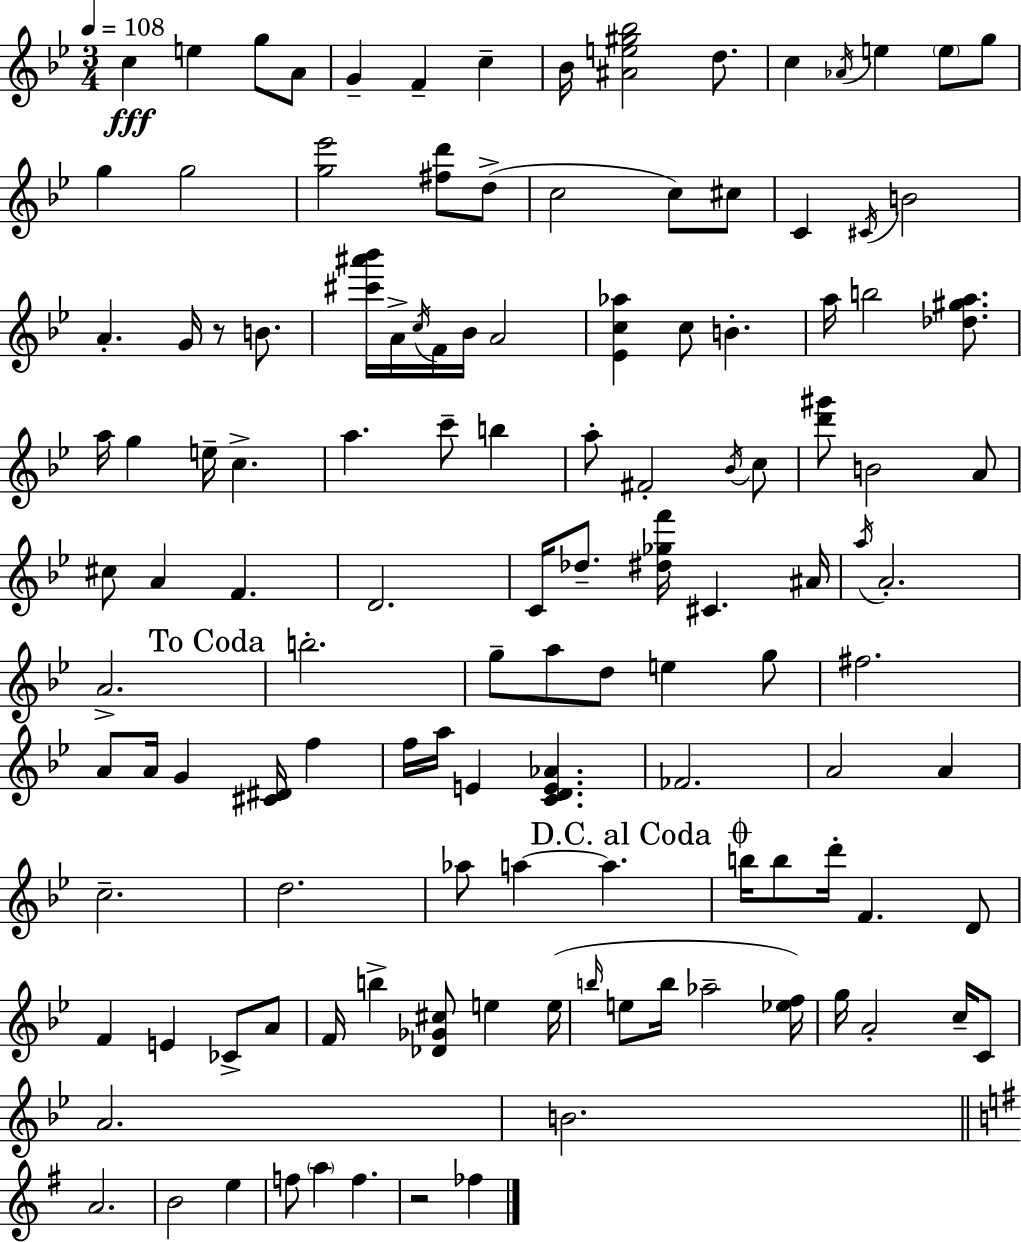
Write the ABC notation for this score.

X:1
T:
M:3/4
L:1/8
Q:1/4=108
K:Gm
!fff!c2 =e2 g A | !tenuto!G2 !tenuto!F2 !tenuto!c2 | B/2 [^A=e^gb]4 d3/2 | c2 {/_A/2} =e2 =e g |
g2 g4 | [ge']4 [^fd'] (!accent!d | c4 c) ^c | C2 {/^C/2} =B4 |
.A3 G/2 z =B3/2 | [^c'^a'b']/2 !accent!=A/2 {/=c/2} F/2 B/2 =A4 | [Ec_a]2 c .=B3 | a/2 =b4 [_d^ga]3/2 |
a/2 g2 !tenuto!=e/2 !accent!c3 | a3 !tenuto!c' =b2 | .a .^F4 {/B/2} c | [d'^g'] =B4 A |
^c A2 F3 | D6 | C/2 !tenuto!_d3/2 [^d_gf']/2 ^C3 ^A/2 | {/a/2} .A6 |
!accent!A6 "^To Coda"| .=b6 | !tenuto!g a d =e2 g | ^f6 |
A A/2 G2 [^C^D]/2 f2 | f/2 a/2 =E2 [CD=E_A]3 | _F6 | A4 A2 |
!tenuto!c6 | d6 | _a =a2- =a3 "^D.C. al Coda"| !coda!=b/2 =b .d'/2 F3 D |
F2 =E2 !accent!_C A | F/2 !accent!=b2 [_D_G^c] =e2 (=e/2 | {=b/2} =e =b/2 !tenuto!_a4 [_ef]/2) | g/2 .A4 !tenuto!c/2 C |
A6 | =B6 ||
K:G
A6 | B4 e2 | =f a2 =f3 | z4 _f2 |]